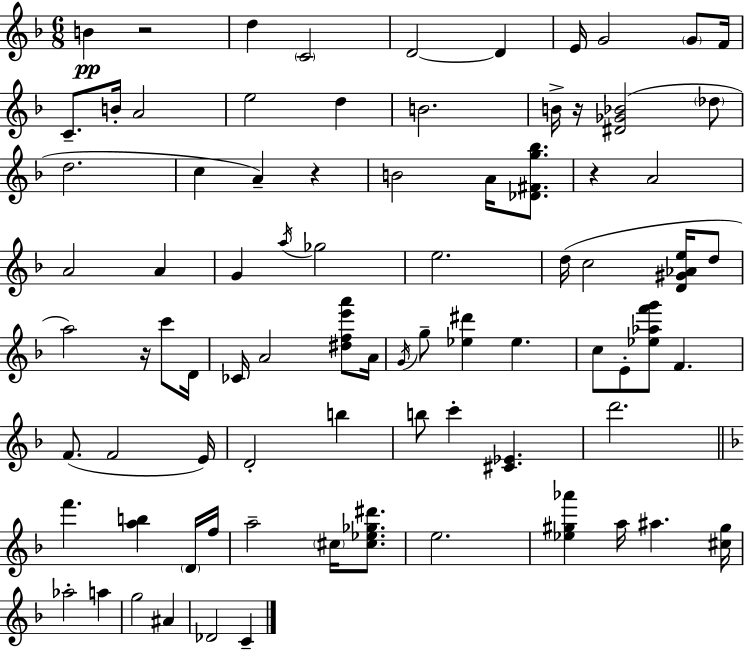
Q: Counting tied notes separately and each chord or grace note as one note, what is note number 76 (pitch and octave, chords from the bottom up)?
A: Db4